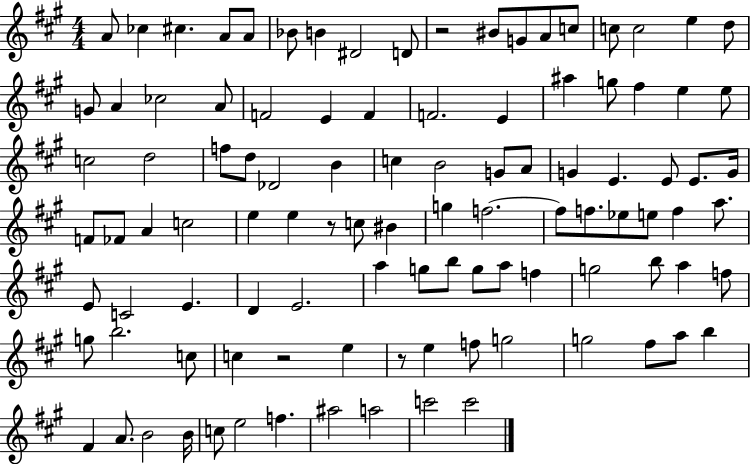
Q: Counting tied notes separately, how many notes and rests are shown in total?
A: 104